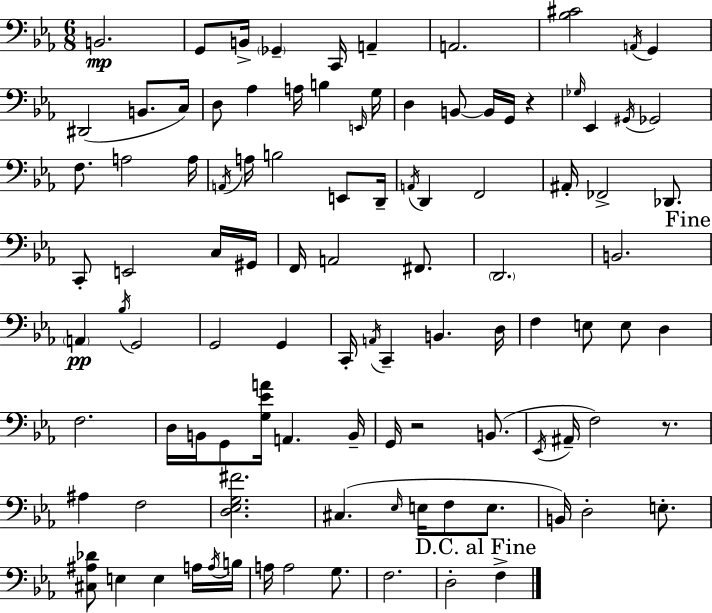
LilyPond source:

{
  \clef bass
  \numericTimeSignature
  \time 6/8
  \key c \minor
  b,2.\mp | g,8 b,16-> \parenthesize ges,4-- c,16 a,4-- | a,2. | <bes cis'>2 \acciaccatura { a,16 } g,4 | \break dis,2( b,8. c16) | d8 aes4 a16 b4 \grace { e,16 } g16 | d4 b,8~ b,16 g,16 r4 | \grace { ges16 } ees,4 \acciaccatura { gis,16 } ges,2 | \break f8. a2 a16 | \acciaccatura { a,16 } a16 b2 e,8 d,16-- | \acciaccatura { a,16 } d,4 f,2 | ais,16-. fes,2-> des,8. | \break c,8-. e,2 c16 gis,16 | f,16 a,2 fis,8. | \parenthesize d,2. | b,2. | \break \once \override Score.RehearsalMark.break-visibility = #begin-of-line-invisible \once \override Score.RehearsalMark.self-alignment-X = #RIGHT \mark "Fine" \parenthesize a,4\pp \acciaccatura { bes16 } g,2 | g,2 g,4 | c,16-. \acciaccatura { a,16 } c,4-- b,4. d16 | f4 e8 e8 d4 | \break f2. | d16 b,16 g,8 <g ees' a'>16 a,4. b,16-- | g,16 r2 b,8.( | \acciaccatura { ees,16 } ais,16-- f2) r8. | \break ais4 f2 | <d ees g fis'>2. | cis4.( \grace { ees16 } e16 f8 e8. | b,16) d2-. e8.-. | \break <cis ais des'>8 e4 e4 a16 \acciaccatura { a16 } b16 | a16 a2 g8. | f2. | d2-. f4-> | \break \once \override Score.RehearsalMark.break-visibility = #begin-of-line-invisible \once \override Score.RehearsalMark.self-alignment-X = #RIGHT \mark "D.C. al Fine" \bar "|."
}